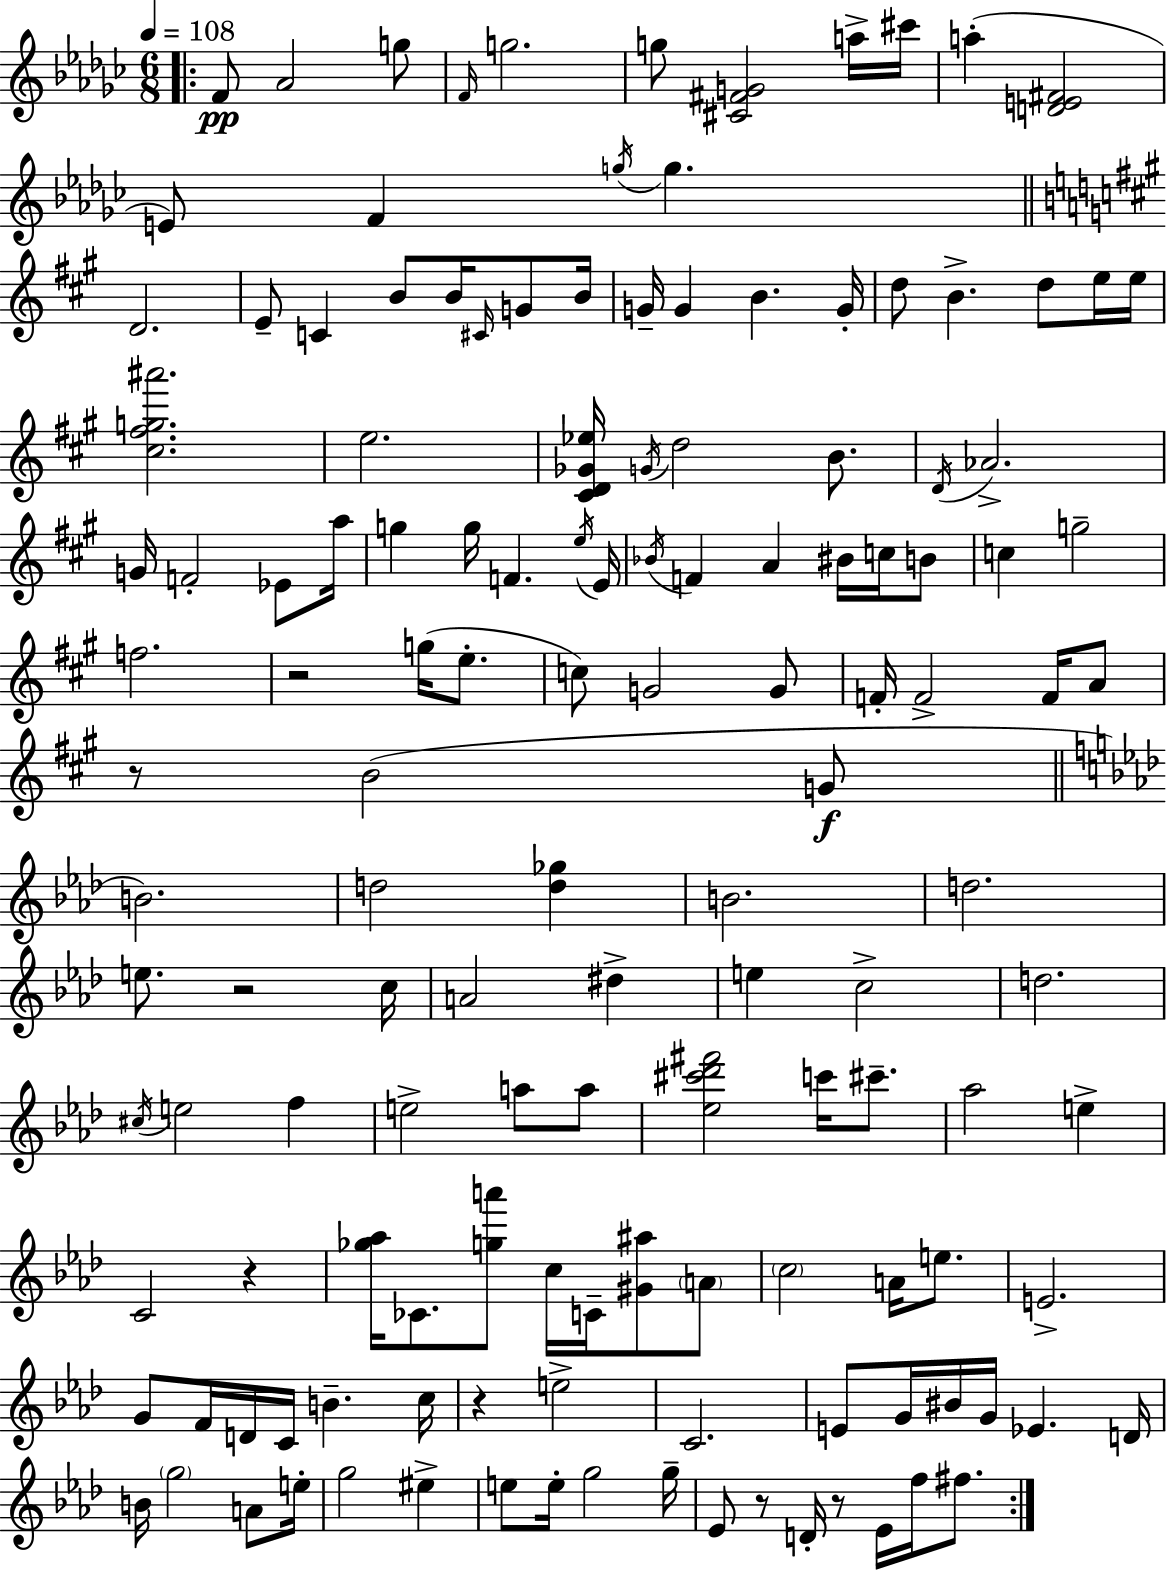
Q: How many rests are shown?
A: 7